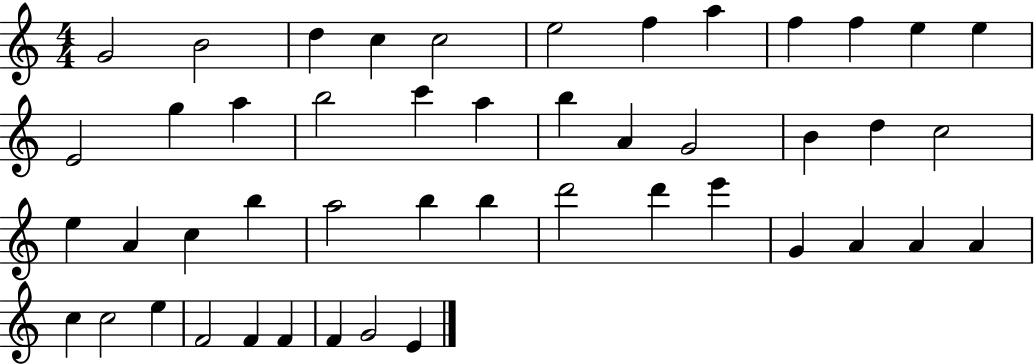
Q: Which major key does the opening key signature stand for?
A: C major